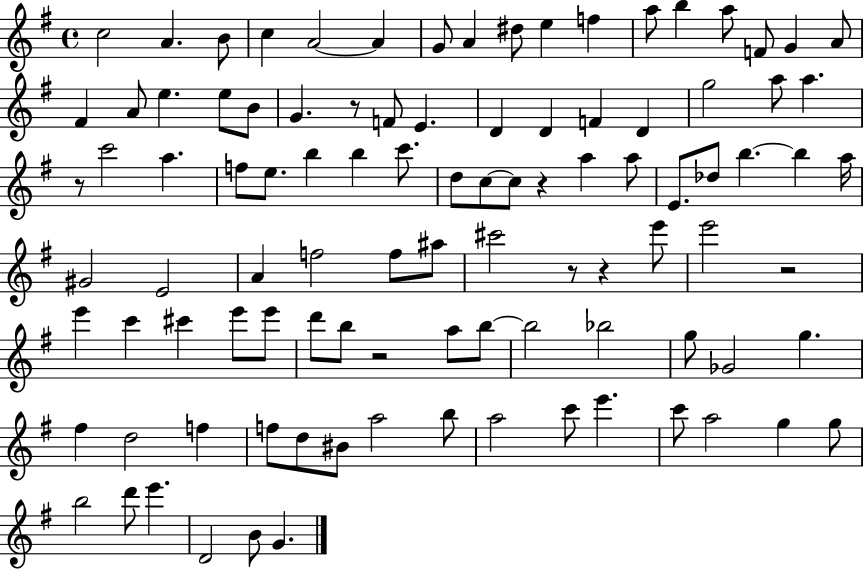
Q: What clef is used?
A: treble